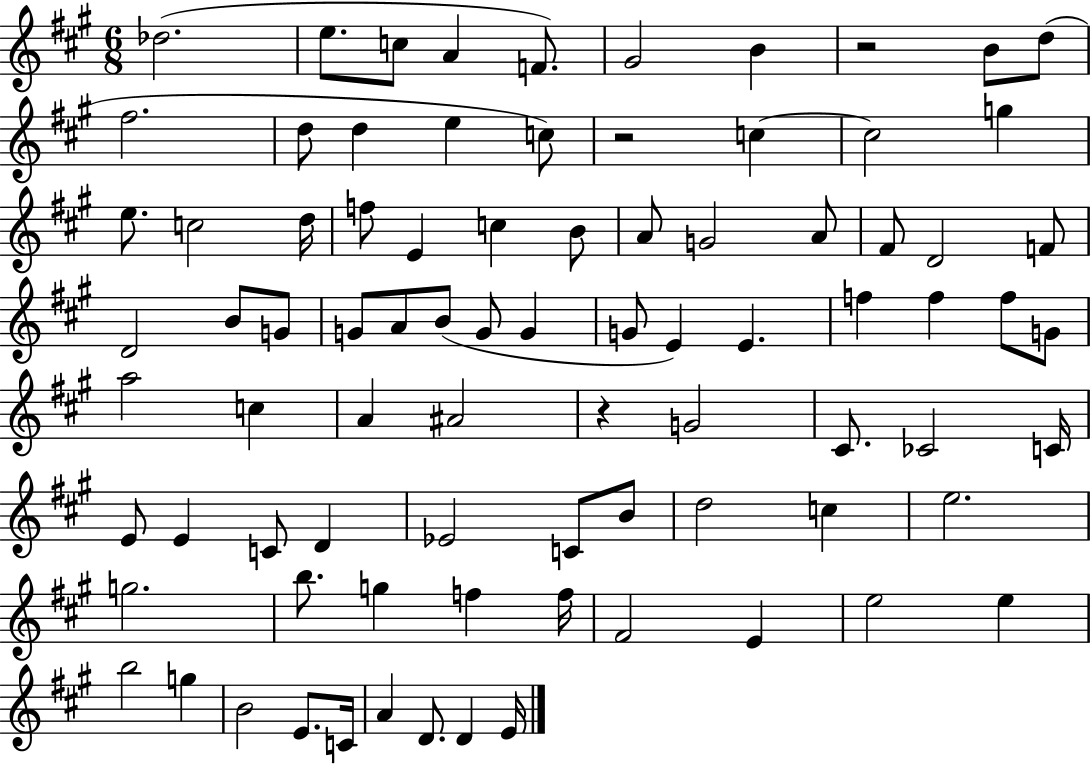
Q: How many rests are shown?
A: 3